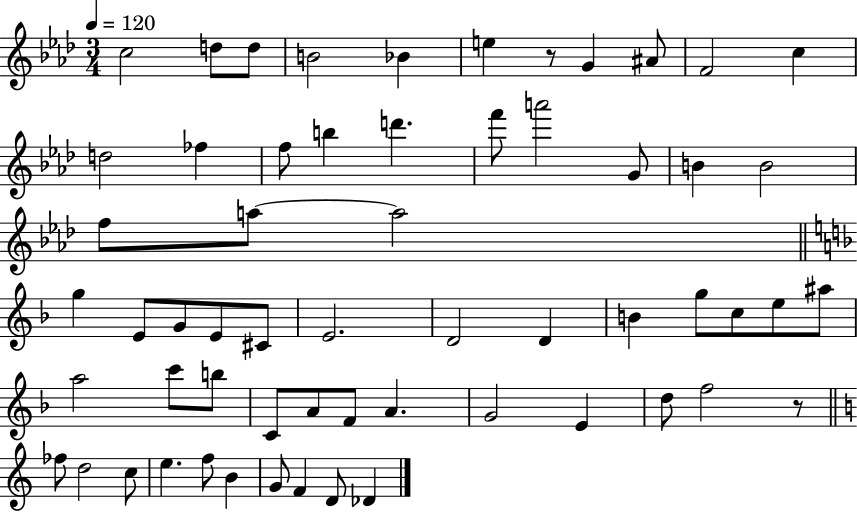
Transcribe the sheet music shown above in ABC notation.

X:1
T:
M:3/4
L:1/8
Q:1/4=120
K:Ab
c4 =d =d | =B4 _B2 | =e2 z G2 ^A | F4 c2 |
=d4 _f2 | f =b2 =d'3 | f' =a'4 G | =B2 =B4 |
f =a- =a4 ||
K:Dm
g2 E G E ^C | E6 | D4 D2 | =B2 g c e ^a |
a4 c' =b | C A F A3 | G4 E2 | d f4 z ||
K:Am
_f d4 c | e3 f B2 | G F2 D _D2 |]